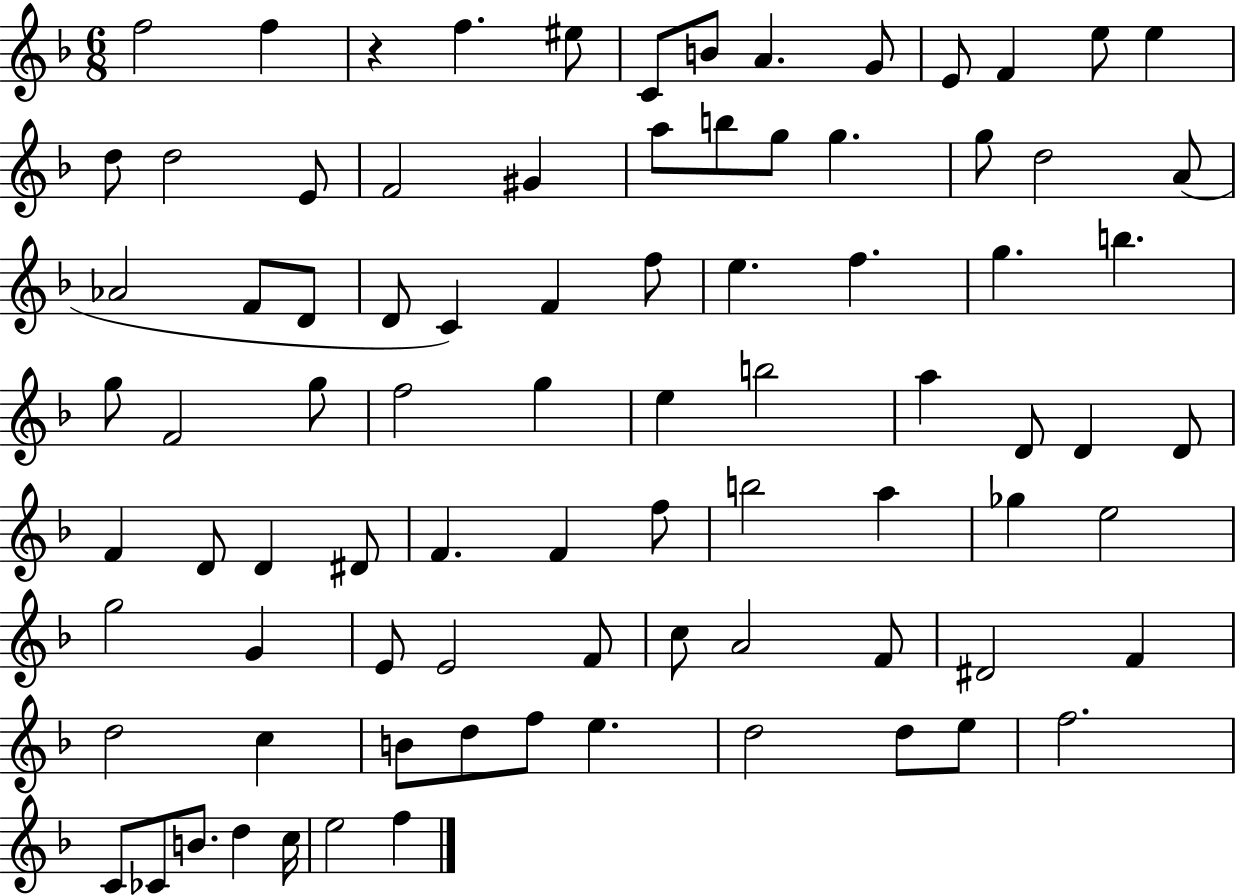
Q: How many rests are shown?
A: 1